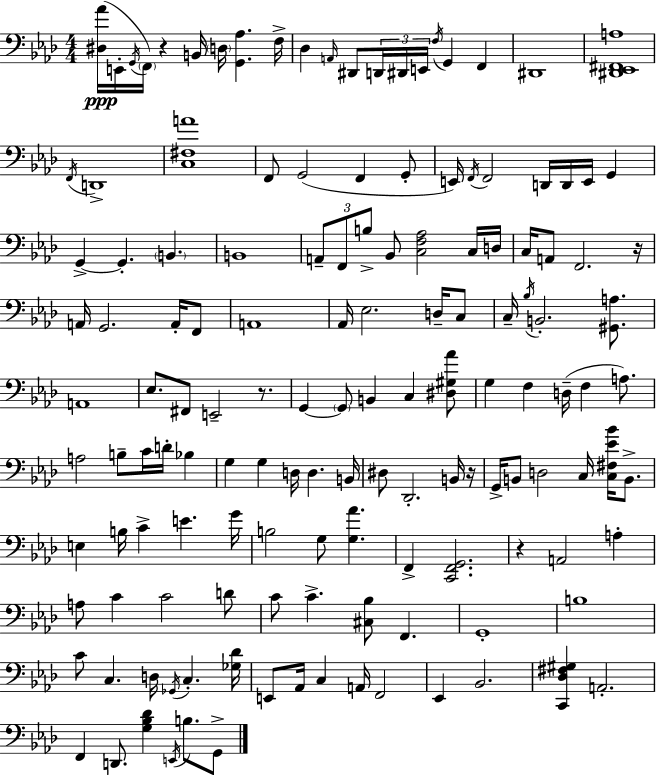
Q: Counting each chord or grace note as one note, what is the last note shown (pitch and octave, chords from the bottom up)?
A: G2